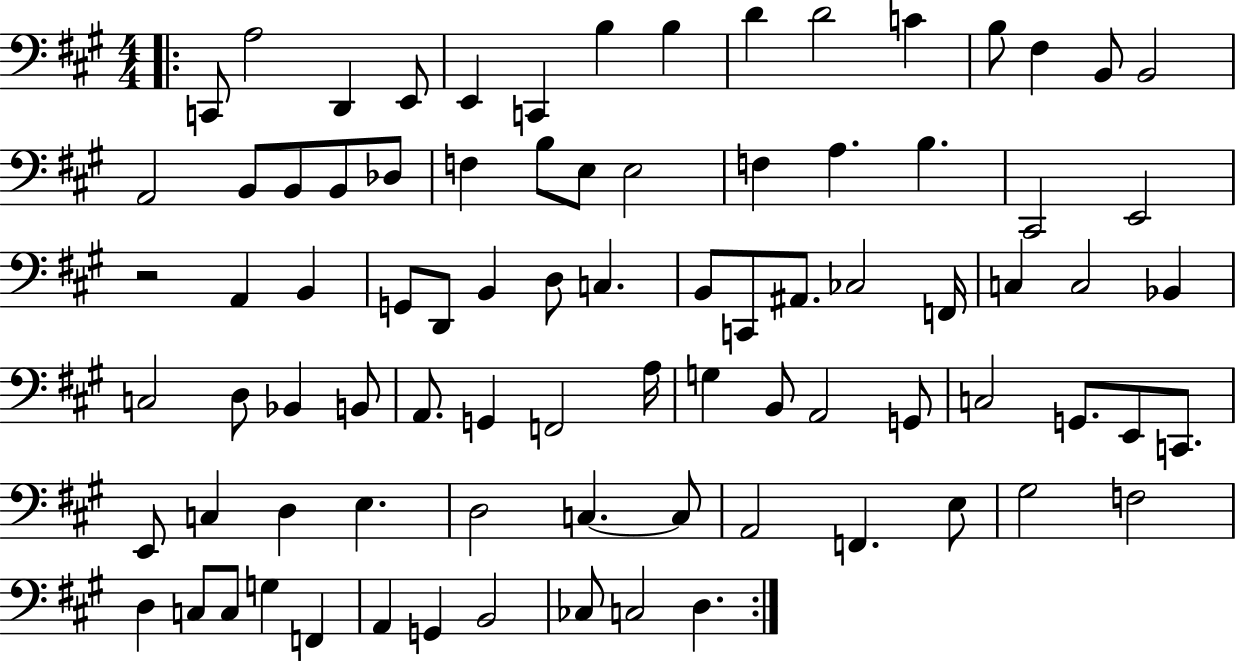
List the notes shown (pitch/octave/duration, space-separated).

C2/e A3/h D2/q E2/e E2/q C2/q B3/q B3/q D4/q D4/h C4/q B3/e F#3/q B2/e B2/h A2/h B2/e B2/e B2/e Db3/e F3/q B3/e E3/e E3/h F3/q A3/q. B3/q. C#2/h E2/h R/h A2/q B2/q G2/e D2/e B2/q D3/e C3/q. B2/e C2/e A#2/e. Cb3/h F2/s C3/q C3/h Bb2/q C3/h D3/e Bb2/q B2/e A2/e. G2/q F2/h A3/s G3/q B2/e A2/h G2/e C3/h G2/e. E2/e C2/e. E2/e C3/q D3/q E3/q. D3/h C3/q. C3/e A2/h F2/q. E3/e G#3/h F3/h D3/q C3/e C3/e G3/q F2/q A2/q G2/q B2/h Cb3/e C3/h D3/q.